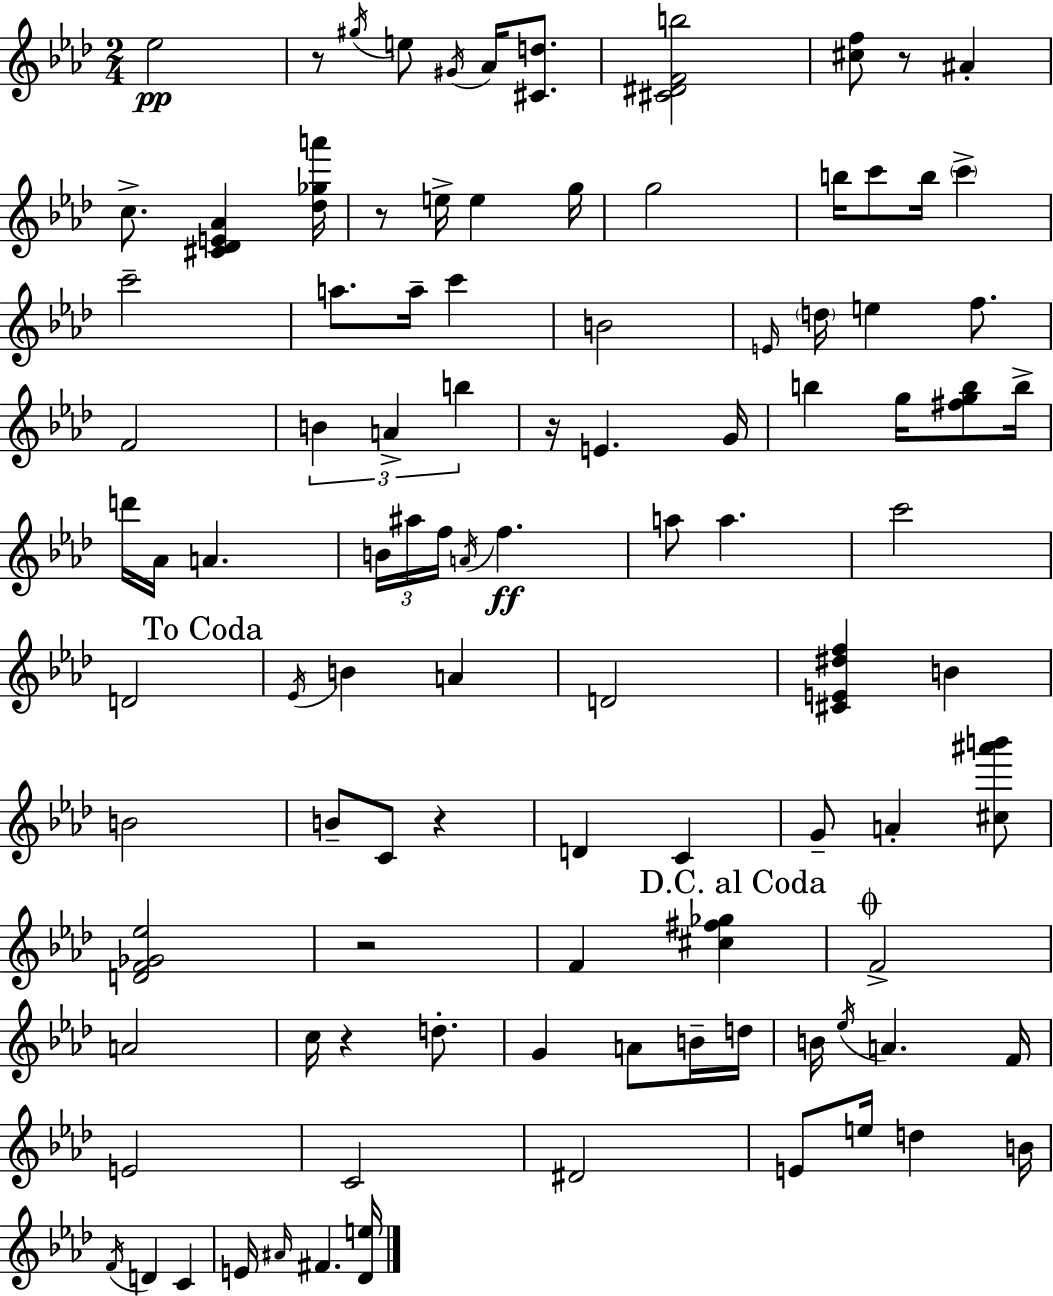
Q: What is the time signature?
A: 2/4